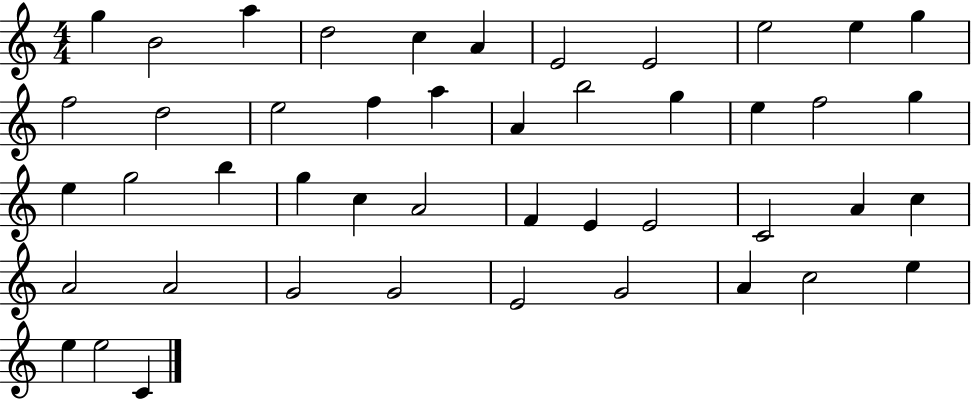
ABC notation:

X:1
T:
M:4/4
L:1/8
K:C
g2 B4 a2 | d4 c2 A2 | E4 E4 | e4 e2 g2 |
f4 d4 | e4 f2 a2 | A2 b4 g2 | e2 f4 g2 |
e2 g4 b2 | g2 c2 A4 | F2 E2 E4 | C4 A2 c2 |
A4 A4 | G4 G4 | E4 G4 | A2 c4 e2 |
e2 e4 C2 |]